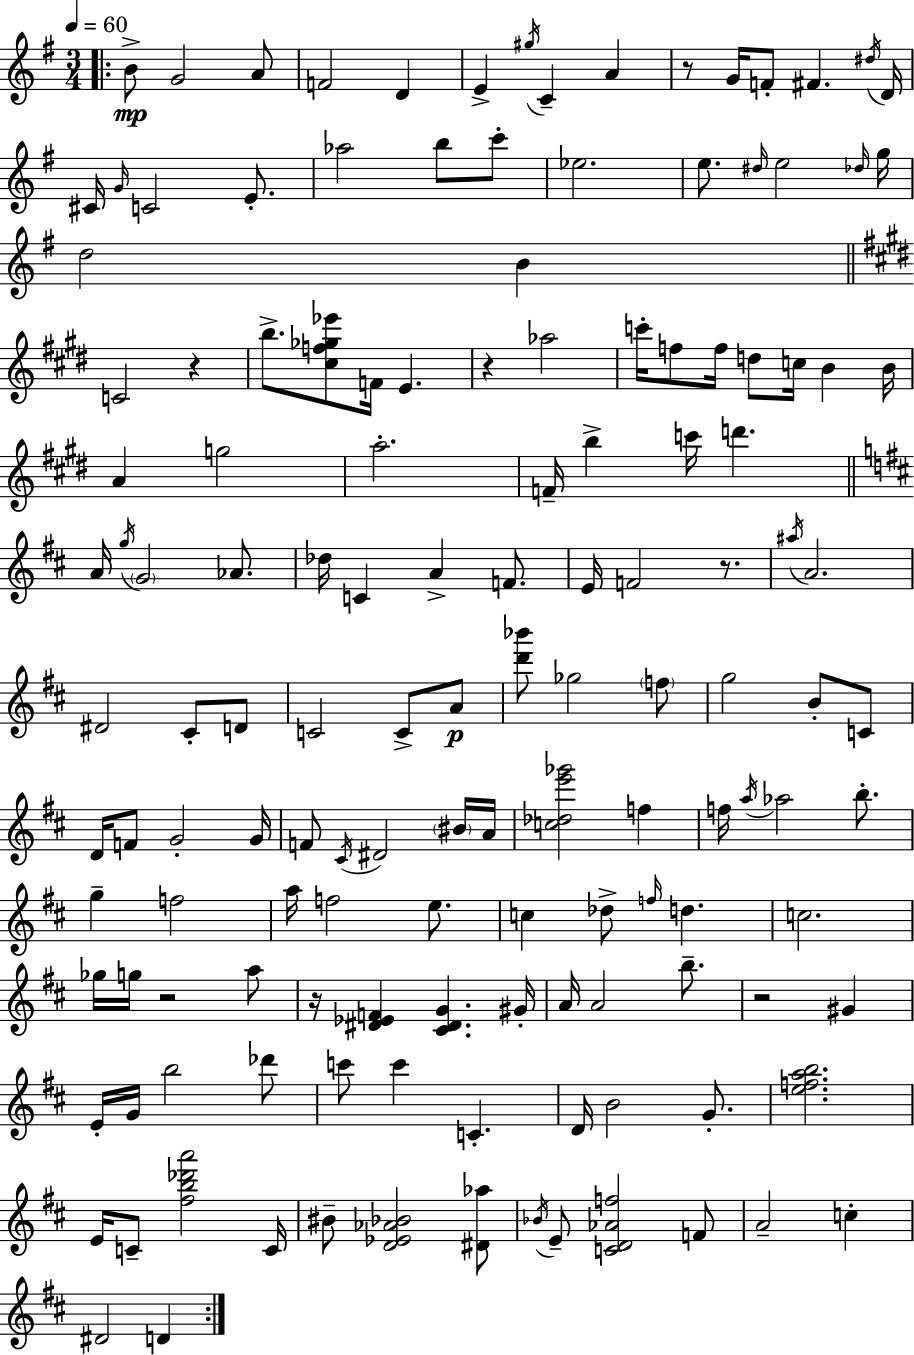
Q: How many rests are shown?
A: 7